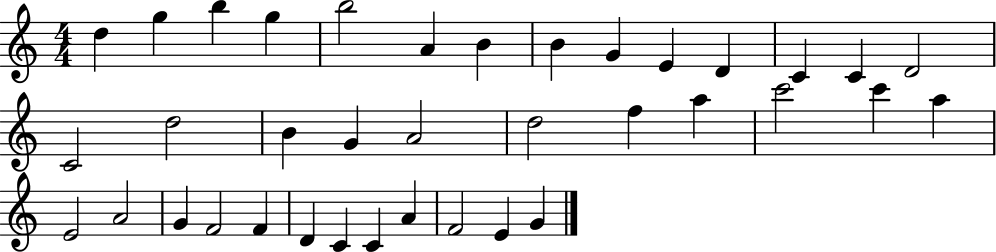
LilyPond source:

{
  \clef treble
  \numericTimeSignature
  \time 4/4
  \key c \major
  d''4 g''4 b''4 g''4 | b''2 a'4 b'4 | b'4 g'4 e'4 d'4 | c'4 c'4 d'2 | \break c'2 d''2 | b'4 g'4 a'2 | d''2 f''4 a''4 | c'''2 c'''4 a''4 | \break e'2 a'2 | g'4 f'2 f'4 | d'4 c'4 c'4 a'4 | f'2 e'4 g'4 | \break \bar "|."
}